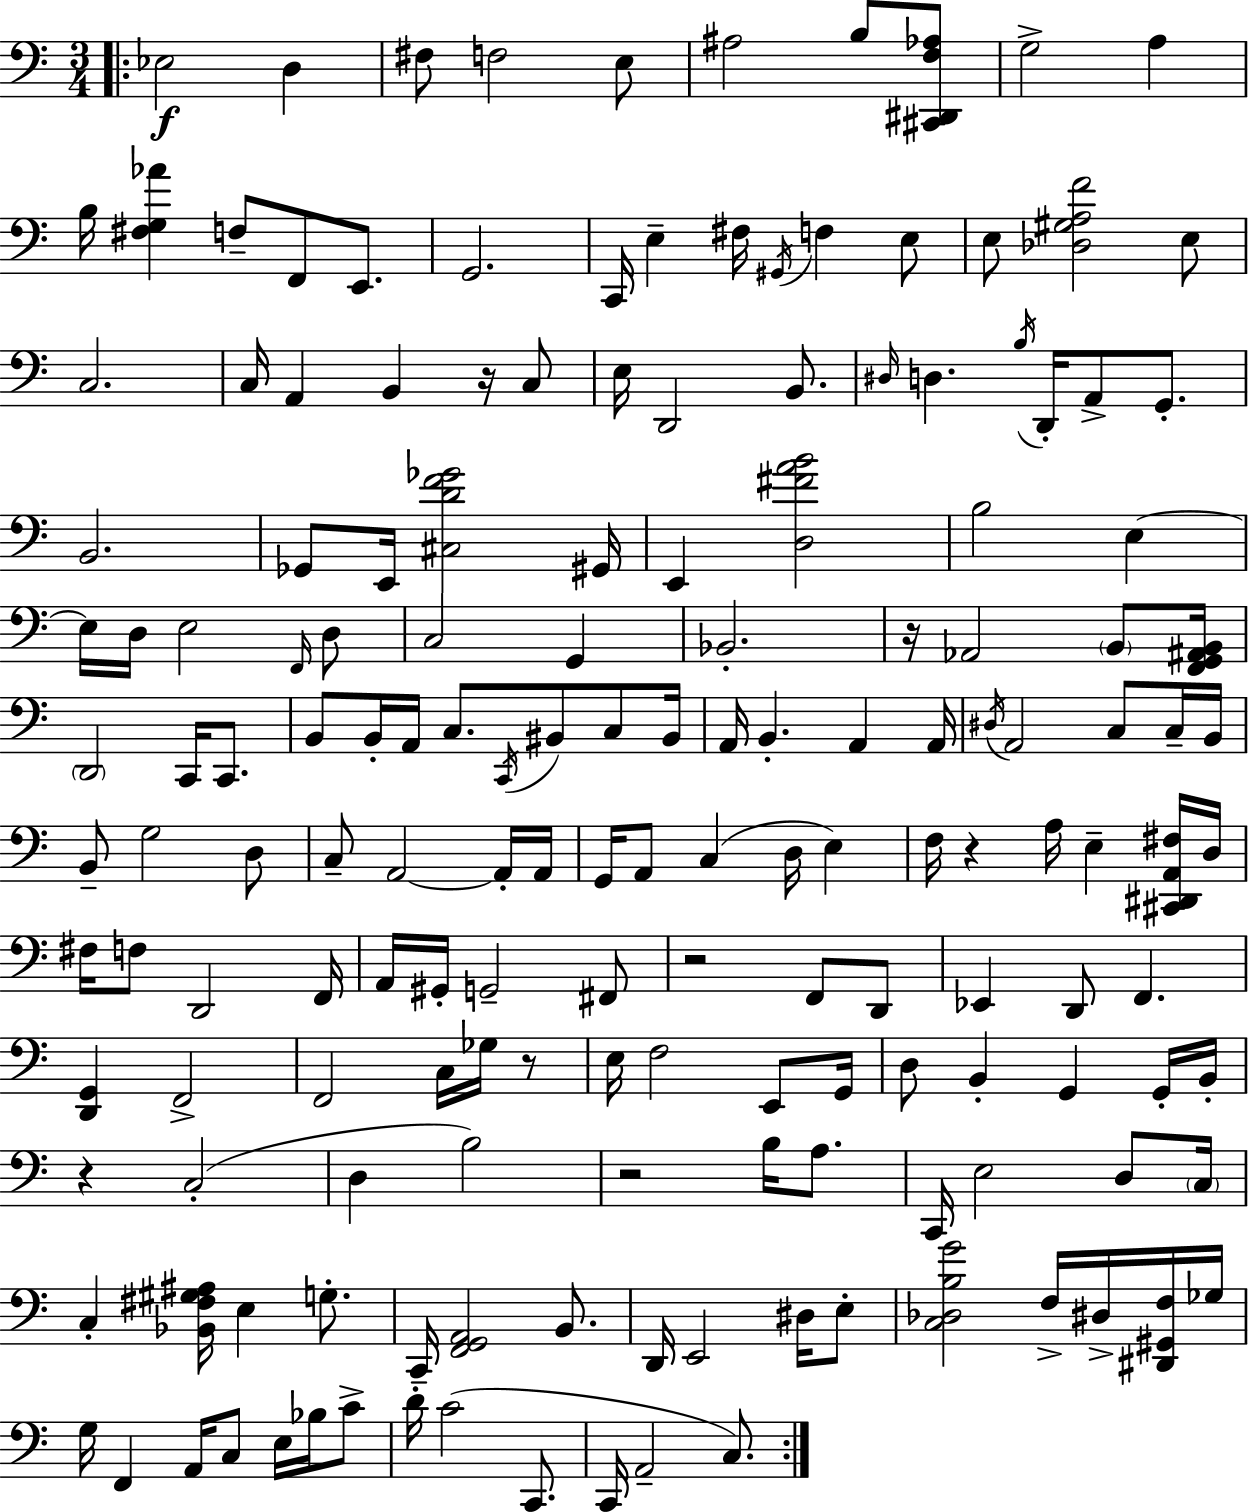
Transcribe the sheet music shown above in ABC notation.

X:1
T:
M:3/4
L:1/8
K:Am clef=bass
|: !f!_E,4 D,2 | ^F, =F,4 E, | ^A,4 B, [^C,,^D,,F,_A,] | !accent!G,4 A,2 |
B,/2 [^F,G,_A]2 !tenuto!=F, =F,, E,,3/2 | G,,6 | C,,/2 !tenuto!E,2 ^F,/2 {/^G,,/2} =F,2 E, | E, [_D,^G,A,F]4 E, |
C,6 | C,/2 A,,2 B,,2 z/2 C, | E,/2 D,,4 B,,3/2 | {^D,/2} =D,3 {/B,/2} .=D,,/2 !accent!A,, .G,,3/2 |
B,,6 | _G,, E,,/2 [^C,DF_G]4 ^G,,/2 | E,,2 [D,^FAB]4 | B,4 E,2- |
E,/2 D,/2 E,4 {F,,/2} D, | C,4 G,,2 | ._B,,6 | z/2 _A,,4 B,, [F,,G,,^A,,B,,]/2 |
D,,4 C,,/2 C,,3/2 | B,, .B,,/2 A,,/2 C,3/2 {/C,,/2} ^B,, C, ^B,,/2 | A,,/2 .B,,3 A,,2 A,,/2 | {/^D,/2} A,,4 C, !tenuto!C,/2 B,,/2 |
!tenuto!B,, G,4 D, | !tenuto!C, A,,4- .A,,/2 A,,/2 | G,,/2 A,, (C,2 D,/2 E,2) | F,/2 z2 A,/2 !tenuto!E,2 [^C,,^D,,A,,^F,]/2 =D,/2 |
^F,/2 =F, D,,4 =F,,/2 | A,,/2 .^G,,/2 !tenuto!=G,,4 ^F,, | z4 F,, D,, | _E,,2 D,, F,,3 |
[D,,G,,]2 !accent!F,,4 | F,,4 C,/2 _G,/2 z | E,/2 F,4 E,, G,,/2 | D, .B,,2 G,,2 .G,,/2 .B,,/2 |
z2 (.C,4 | D,2 B,4) | z4 B,/2 A,3/2 | C,,/2 E,4 D, C,/2 |
.C,2 [_B,,^F,^G,^A,]/2 E,2 .=G,3/2 | !tenuto!C,,/2 [F,,G,,A,,]4 B,,3/2 | D,,/2 E,,4 ^D,/2 .E, | [C,_D,B,G]4 !accent!F,/2 !accent!^D,/2 [^D,,^G,,F,]/2 _G,/2 |
G,/2 F,,2 A,,/2 C, E,/2 _B,/2 !accent!C | .D/2 (C4 C,,3/2 | C,,/2 !tenuto!A,,4 C,3/2) :|